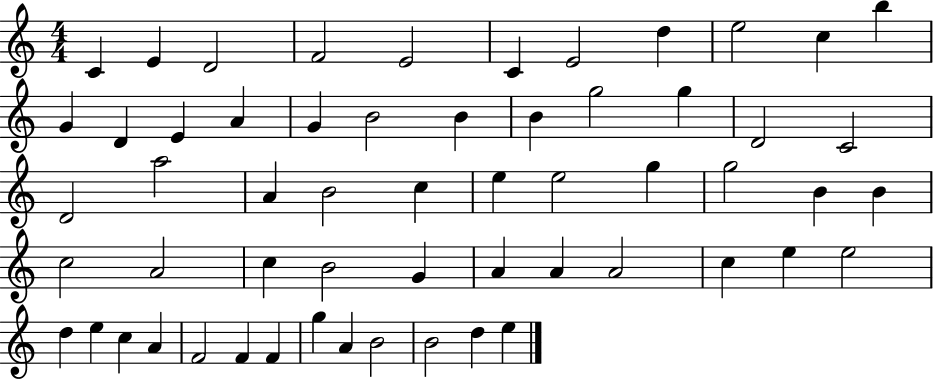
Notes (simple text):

C4/q E4/q D4/h F4/h E4/h C4/q E4/h D5/q E5/h C5/q B5/q G4/q D4/q E4/q A4/q G4/q B4/h B4/q B4/q G5/h G5/q D4/h C4/h D4/h A5/h A4/q B4/h C5/q E5/q E5/h G5/q G5/h B4/q B4/q C5/h A4/h C5/q B4/h G4/q A4/q A4/q A4/h C5/q E5/q E5/h D5/q E5/q C5/q A4/q F4/h F4/q F4/q G5/q A4/q B4/h B4/h D5/q E5/q